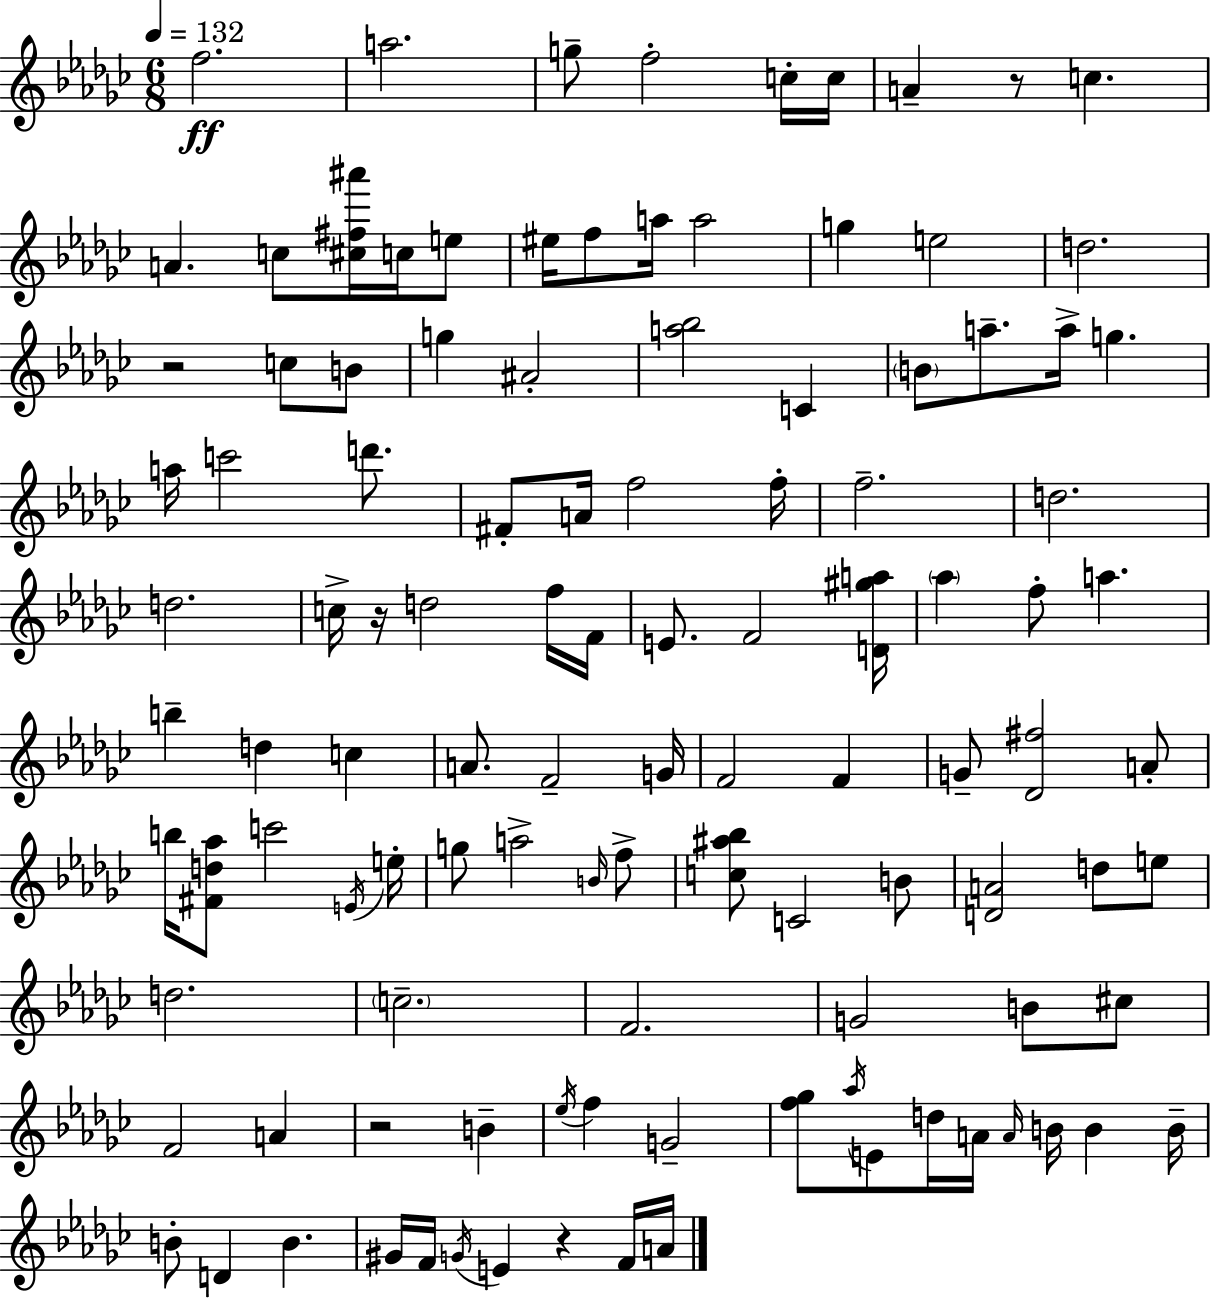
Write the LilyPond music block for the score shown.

{
  \clef treble
  \numericTimeSignature
  \time 6/8
  \key ees \minor
  \tempo 4 = 132
  f''2.\ff | a''2. | g''8-- f''2-. c''16-. c''16 | a'4-- r8 c''4. | \break a'4. c''8 <cis'' fis'' ais'''>16 c''16 e''8 | eis''16 f''8 a''16 a''2 | g''4 e''2 | d''2. | \break r2 c''8 b'8 | g''4 ais'2-. | <a'' bes''>2 c'4 | \parenthesize b'8 a''8.-- a''16-> g''4. | \break a''16 c'''2 d'''8. | fis'8-. a'16 f''2 f''16-. | f''2.-- | d''2. | \break d''2. | c''16-> r16 d''2 f''16 f'16 | e'8. f'2 <d' gis'' a''>16 | \parenthesize aes''4 f''8-. a''4. | \break b''4-- d''4 c''4 | a'8. f'2-- g'16 | f'2 f'4 | g'8-- <des' fis''>2 a'8-. | \break b''16 <fis' d'' aes''>8 c'''2 \acciaccatura { e'16 } e''16-. | g''8 a''2-> \grace { b'16 } f''8-> | <c'' ais'' bes''>8 c'2 b'8 | <d' a'>2 d''8 e''8 | \break d''2. | \parenthesize c''2.-- | f'2. | g'2 b'8 cis''8 | \break f'2 a'4 | r2 b'4-- | \acciaccatura { ees''16 } f''4 g'2-- | <f'' ges''>8 \acciaccatura { aes''16 } e'8 d''16 a'16 \grace { a'16 } b'16 b'4 b'16-- | \break b'8-. d'4 b'4. | gis'16 f'16 \acciaccatura { g'16 } e'4 r4 f'16 a'16 | \bar "|."
}